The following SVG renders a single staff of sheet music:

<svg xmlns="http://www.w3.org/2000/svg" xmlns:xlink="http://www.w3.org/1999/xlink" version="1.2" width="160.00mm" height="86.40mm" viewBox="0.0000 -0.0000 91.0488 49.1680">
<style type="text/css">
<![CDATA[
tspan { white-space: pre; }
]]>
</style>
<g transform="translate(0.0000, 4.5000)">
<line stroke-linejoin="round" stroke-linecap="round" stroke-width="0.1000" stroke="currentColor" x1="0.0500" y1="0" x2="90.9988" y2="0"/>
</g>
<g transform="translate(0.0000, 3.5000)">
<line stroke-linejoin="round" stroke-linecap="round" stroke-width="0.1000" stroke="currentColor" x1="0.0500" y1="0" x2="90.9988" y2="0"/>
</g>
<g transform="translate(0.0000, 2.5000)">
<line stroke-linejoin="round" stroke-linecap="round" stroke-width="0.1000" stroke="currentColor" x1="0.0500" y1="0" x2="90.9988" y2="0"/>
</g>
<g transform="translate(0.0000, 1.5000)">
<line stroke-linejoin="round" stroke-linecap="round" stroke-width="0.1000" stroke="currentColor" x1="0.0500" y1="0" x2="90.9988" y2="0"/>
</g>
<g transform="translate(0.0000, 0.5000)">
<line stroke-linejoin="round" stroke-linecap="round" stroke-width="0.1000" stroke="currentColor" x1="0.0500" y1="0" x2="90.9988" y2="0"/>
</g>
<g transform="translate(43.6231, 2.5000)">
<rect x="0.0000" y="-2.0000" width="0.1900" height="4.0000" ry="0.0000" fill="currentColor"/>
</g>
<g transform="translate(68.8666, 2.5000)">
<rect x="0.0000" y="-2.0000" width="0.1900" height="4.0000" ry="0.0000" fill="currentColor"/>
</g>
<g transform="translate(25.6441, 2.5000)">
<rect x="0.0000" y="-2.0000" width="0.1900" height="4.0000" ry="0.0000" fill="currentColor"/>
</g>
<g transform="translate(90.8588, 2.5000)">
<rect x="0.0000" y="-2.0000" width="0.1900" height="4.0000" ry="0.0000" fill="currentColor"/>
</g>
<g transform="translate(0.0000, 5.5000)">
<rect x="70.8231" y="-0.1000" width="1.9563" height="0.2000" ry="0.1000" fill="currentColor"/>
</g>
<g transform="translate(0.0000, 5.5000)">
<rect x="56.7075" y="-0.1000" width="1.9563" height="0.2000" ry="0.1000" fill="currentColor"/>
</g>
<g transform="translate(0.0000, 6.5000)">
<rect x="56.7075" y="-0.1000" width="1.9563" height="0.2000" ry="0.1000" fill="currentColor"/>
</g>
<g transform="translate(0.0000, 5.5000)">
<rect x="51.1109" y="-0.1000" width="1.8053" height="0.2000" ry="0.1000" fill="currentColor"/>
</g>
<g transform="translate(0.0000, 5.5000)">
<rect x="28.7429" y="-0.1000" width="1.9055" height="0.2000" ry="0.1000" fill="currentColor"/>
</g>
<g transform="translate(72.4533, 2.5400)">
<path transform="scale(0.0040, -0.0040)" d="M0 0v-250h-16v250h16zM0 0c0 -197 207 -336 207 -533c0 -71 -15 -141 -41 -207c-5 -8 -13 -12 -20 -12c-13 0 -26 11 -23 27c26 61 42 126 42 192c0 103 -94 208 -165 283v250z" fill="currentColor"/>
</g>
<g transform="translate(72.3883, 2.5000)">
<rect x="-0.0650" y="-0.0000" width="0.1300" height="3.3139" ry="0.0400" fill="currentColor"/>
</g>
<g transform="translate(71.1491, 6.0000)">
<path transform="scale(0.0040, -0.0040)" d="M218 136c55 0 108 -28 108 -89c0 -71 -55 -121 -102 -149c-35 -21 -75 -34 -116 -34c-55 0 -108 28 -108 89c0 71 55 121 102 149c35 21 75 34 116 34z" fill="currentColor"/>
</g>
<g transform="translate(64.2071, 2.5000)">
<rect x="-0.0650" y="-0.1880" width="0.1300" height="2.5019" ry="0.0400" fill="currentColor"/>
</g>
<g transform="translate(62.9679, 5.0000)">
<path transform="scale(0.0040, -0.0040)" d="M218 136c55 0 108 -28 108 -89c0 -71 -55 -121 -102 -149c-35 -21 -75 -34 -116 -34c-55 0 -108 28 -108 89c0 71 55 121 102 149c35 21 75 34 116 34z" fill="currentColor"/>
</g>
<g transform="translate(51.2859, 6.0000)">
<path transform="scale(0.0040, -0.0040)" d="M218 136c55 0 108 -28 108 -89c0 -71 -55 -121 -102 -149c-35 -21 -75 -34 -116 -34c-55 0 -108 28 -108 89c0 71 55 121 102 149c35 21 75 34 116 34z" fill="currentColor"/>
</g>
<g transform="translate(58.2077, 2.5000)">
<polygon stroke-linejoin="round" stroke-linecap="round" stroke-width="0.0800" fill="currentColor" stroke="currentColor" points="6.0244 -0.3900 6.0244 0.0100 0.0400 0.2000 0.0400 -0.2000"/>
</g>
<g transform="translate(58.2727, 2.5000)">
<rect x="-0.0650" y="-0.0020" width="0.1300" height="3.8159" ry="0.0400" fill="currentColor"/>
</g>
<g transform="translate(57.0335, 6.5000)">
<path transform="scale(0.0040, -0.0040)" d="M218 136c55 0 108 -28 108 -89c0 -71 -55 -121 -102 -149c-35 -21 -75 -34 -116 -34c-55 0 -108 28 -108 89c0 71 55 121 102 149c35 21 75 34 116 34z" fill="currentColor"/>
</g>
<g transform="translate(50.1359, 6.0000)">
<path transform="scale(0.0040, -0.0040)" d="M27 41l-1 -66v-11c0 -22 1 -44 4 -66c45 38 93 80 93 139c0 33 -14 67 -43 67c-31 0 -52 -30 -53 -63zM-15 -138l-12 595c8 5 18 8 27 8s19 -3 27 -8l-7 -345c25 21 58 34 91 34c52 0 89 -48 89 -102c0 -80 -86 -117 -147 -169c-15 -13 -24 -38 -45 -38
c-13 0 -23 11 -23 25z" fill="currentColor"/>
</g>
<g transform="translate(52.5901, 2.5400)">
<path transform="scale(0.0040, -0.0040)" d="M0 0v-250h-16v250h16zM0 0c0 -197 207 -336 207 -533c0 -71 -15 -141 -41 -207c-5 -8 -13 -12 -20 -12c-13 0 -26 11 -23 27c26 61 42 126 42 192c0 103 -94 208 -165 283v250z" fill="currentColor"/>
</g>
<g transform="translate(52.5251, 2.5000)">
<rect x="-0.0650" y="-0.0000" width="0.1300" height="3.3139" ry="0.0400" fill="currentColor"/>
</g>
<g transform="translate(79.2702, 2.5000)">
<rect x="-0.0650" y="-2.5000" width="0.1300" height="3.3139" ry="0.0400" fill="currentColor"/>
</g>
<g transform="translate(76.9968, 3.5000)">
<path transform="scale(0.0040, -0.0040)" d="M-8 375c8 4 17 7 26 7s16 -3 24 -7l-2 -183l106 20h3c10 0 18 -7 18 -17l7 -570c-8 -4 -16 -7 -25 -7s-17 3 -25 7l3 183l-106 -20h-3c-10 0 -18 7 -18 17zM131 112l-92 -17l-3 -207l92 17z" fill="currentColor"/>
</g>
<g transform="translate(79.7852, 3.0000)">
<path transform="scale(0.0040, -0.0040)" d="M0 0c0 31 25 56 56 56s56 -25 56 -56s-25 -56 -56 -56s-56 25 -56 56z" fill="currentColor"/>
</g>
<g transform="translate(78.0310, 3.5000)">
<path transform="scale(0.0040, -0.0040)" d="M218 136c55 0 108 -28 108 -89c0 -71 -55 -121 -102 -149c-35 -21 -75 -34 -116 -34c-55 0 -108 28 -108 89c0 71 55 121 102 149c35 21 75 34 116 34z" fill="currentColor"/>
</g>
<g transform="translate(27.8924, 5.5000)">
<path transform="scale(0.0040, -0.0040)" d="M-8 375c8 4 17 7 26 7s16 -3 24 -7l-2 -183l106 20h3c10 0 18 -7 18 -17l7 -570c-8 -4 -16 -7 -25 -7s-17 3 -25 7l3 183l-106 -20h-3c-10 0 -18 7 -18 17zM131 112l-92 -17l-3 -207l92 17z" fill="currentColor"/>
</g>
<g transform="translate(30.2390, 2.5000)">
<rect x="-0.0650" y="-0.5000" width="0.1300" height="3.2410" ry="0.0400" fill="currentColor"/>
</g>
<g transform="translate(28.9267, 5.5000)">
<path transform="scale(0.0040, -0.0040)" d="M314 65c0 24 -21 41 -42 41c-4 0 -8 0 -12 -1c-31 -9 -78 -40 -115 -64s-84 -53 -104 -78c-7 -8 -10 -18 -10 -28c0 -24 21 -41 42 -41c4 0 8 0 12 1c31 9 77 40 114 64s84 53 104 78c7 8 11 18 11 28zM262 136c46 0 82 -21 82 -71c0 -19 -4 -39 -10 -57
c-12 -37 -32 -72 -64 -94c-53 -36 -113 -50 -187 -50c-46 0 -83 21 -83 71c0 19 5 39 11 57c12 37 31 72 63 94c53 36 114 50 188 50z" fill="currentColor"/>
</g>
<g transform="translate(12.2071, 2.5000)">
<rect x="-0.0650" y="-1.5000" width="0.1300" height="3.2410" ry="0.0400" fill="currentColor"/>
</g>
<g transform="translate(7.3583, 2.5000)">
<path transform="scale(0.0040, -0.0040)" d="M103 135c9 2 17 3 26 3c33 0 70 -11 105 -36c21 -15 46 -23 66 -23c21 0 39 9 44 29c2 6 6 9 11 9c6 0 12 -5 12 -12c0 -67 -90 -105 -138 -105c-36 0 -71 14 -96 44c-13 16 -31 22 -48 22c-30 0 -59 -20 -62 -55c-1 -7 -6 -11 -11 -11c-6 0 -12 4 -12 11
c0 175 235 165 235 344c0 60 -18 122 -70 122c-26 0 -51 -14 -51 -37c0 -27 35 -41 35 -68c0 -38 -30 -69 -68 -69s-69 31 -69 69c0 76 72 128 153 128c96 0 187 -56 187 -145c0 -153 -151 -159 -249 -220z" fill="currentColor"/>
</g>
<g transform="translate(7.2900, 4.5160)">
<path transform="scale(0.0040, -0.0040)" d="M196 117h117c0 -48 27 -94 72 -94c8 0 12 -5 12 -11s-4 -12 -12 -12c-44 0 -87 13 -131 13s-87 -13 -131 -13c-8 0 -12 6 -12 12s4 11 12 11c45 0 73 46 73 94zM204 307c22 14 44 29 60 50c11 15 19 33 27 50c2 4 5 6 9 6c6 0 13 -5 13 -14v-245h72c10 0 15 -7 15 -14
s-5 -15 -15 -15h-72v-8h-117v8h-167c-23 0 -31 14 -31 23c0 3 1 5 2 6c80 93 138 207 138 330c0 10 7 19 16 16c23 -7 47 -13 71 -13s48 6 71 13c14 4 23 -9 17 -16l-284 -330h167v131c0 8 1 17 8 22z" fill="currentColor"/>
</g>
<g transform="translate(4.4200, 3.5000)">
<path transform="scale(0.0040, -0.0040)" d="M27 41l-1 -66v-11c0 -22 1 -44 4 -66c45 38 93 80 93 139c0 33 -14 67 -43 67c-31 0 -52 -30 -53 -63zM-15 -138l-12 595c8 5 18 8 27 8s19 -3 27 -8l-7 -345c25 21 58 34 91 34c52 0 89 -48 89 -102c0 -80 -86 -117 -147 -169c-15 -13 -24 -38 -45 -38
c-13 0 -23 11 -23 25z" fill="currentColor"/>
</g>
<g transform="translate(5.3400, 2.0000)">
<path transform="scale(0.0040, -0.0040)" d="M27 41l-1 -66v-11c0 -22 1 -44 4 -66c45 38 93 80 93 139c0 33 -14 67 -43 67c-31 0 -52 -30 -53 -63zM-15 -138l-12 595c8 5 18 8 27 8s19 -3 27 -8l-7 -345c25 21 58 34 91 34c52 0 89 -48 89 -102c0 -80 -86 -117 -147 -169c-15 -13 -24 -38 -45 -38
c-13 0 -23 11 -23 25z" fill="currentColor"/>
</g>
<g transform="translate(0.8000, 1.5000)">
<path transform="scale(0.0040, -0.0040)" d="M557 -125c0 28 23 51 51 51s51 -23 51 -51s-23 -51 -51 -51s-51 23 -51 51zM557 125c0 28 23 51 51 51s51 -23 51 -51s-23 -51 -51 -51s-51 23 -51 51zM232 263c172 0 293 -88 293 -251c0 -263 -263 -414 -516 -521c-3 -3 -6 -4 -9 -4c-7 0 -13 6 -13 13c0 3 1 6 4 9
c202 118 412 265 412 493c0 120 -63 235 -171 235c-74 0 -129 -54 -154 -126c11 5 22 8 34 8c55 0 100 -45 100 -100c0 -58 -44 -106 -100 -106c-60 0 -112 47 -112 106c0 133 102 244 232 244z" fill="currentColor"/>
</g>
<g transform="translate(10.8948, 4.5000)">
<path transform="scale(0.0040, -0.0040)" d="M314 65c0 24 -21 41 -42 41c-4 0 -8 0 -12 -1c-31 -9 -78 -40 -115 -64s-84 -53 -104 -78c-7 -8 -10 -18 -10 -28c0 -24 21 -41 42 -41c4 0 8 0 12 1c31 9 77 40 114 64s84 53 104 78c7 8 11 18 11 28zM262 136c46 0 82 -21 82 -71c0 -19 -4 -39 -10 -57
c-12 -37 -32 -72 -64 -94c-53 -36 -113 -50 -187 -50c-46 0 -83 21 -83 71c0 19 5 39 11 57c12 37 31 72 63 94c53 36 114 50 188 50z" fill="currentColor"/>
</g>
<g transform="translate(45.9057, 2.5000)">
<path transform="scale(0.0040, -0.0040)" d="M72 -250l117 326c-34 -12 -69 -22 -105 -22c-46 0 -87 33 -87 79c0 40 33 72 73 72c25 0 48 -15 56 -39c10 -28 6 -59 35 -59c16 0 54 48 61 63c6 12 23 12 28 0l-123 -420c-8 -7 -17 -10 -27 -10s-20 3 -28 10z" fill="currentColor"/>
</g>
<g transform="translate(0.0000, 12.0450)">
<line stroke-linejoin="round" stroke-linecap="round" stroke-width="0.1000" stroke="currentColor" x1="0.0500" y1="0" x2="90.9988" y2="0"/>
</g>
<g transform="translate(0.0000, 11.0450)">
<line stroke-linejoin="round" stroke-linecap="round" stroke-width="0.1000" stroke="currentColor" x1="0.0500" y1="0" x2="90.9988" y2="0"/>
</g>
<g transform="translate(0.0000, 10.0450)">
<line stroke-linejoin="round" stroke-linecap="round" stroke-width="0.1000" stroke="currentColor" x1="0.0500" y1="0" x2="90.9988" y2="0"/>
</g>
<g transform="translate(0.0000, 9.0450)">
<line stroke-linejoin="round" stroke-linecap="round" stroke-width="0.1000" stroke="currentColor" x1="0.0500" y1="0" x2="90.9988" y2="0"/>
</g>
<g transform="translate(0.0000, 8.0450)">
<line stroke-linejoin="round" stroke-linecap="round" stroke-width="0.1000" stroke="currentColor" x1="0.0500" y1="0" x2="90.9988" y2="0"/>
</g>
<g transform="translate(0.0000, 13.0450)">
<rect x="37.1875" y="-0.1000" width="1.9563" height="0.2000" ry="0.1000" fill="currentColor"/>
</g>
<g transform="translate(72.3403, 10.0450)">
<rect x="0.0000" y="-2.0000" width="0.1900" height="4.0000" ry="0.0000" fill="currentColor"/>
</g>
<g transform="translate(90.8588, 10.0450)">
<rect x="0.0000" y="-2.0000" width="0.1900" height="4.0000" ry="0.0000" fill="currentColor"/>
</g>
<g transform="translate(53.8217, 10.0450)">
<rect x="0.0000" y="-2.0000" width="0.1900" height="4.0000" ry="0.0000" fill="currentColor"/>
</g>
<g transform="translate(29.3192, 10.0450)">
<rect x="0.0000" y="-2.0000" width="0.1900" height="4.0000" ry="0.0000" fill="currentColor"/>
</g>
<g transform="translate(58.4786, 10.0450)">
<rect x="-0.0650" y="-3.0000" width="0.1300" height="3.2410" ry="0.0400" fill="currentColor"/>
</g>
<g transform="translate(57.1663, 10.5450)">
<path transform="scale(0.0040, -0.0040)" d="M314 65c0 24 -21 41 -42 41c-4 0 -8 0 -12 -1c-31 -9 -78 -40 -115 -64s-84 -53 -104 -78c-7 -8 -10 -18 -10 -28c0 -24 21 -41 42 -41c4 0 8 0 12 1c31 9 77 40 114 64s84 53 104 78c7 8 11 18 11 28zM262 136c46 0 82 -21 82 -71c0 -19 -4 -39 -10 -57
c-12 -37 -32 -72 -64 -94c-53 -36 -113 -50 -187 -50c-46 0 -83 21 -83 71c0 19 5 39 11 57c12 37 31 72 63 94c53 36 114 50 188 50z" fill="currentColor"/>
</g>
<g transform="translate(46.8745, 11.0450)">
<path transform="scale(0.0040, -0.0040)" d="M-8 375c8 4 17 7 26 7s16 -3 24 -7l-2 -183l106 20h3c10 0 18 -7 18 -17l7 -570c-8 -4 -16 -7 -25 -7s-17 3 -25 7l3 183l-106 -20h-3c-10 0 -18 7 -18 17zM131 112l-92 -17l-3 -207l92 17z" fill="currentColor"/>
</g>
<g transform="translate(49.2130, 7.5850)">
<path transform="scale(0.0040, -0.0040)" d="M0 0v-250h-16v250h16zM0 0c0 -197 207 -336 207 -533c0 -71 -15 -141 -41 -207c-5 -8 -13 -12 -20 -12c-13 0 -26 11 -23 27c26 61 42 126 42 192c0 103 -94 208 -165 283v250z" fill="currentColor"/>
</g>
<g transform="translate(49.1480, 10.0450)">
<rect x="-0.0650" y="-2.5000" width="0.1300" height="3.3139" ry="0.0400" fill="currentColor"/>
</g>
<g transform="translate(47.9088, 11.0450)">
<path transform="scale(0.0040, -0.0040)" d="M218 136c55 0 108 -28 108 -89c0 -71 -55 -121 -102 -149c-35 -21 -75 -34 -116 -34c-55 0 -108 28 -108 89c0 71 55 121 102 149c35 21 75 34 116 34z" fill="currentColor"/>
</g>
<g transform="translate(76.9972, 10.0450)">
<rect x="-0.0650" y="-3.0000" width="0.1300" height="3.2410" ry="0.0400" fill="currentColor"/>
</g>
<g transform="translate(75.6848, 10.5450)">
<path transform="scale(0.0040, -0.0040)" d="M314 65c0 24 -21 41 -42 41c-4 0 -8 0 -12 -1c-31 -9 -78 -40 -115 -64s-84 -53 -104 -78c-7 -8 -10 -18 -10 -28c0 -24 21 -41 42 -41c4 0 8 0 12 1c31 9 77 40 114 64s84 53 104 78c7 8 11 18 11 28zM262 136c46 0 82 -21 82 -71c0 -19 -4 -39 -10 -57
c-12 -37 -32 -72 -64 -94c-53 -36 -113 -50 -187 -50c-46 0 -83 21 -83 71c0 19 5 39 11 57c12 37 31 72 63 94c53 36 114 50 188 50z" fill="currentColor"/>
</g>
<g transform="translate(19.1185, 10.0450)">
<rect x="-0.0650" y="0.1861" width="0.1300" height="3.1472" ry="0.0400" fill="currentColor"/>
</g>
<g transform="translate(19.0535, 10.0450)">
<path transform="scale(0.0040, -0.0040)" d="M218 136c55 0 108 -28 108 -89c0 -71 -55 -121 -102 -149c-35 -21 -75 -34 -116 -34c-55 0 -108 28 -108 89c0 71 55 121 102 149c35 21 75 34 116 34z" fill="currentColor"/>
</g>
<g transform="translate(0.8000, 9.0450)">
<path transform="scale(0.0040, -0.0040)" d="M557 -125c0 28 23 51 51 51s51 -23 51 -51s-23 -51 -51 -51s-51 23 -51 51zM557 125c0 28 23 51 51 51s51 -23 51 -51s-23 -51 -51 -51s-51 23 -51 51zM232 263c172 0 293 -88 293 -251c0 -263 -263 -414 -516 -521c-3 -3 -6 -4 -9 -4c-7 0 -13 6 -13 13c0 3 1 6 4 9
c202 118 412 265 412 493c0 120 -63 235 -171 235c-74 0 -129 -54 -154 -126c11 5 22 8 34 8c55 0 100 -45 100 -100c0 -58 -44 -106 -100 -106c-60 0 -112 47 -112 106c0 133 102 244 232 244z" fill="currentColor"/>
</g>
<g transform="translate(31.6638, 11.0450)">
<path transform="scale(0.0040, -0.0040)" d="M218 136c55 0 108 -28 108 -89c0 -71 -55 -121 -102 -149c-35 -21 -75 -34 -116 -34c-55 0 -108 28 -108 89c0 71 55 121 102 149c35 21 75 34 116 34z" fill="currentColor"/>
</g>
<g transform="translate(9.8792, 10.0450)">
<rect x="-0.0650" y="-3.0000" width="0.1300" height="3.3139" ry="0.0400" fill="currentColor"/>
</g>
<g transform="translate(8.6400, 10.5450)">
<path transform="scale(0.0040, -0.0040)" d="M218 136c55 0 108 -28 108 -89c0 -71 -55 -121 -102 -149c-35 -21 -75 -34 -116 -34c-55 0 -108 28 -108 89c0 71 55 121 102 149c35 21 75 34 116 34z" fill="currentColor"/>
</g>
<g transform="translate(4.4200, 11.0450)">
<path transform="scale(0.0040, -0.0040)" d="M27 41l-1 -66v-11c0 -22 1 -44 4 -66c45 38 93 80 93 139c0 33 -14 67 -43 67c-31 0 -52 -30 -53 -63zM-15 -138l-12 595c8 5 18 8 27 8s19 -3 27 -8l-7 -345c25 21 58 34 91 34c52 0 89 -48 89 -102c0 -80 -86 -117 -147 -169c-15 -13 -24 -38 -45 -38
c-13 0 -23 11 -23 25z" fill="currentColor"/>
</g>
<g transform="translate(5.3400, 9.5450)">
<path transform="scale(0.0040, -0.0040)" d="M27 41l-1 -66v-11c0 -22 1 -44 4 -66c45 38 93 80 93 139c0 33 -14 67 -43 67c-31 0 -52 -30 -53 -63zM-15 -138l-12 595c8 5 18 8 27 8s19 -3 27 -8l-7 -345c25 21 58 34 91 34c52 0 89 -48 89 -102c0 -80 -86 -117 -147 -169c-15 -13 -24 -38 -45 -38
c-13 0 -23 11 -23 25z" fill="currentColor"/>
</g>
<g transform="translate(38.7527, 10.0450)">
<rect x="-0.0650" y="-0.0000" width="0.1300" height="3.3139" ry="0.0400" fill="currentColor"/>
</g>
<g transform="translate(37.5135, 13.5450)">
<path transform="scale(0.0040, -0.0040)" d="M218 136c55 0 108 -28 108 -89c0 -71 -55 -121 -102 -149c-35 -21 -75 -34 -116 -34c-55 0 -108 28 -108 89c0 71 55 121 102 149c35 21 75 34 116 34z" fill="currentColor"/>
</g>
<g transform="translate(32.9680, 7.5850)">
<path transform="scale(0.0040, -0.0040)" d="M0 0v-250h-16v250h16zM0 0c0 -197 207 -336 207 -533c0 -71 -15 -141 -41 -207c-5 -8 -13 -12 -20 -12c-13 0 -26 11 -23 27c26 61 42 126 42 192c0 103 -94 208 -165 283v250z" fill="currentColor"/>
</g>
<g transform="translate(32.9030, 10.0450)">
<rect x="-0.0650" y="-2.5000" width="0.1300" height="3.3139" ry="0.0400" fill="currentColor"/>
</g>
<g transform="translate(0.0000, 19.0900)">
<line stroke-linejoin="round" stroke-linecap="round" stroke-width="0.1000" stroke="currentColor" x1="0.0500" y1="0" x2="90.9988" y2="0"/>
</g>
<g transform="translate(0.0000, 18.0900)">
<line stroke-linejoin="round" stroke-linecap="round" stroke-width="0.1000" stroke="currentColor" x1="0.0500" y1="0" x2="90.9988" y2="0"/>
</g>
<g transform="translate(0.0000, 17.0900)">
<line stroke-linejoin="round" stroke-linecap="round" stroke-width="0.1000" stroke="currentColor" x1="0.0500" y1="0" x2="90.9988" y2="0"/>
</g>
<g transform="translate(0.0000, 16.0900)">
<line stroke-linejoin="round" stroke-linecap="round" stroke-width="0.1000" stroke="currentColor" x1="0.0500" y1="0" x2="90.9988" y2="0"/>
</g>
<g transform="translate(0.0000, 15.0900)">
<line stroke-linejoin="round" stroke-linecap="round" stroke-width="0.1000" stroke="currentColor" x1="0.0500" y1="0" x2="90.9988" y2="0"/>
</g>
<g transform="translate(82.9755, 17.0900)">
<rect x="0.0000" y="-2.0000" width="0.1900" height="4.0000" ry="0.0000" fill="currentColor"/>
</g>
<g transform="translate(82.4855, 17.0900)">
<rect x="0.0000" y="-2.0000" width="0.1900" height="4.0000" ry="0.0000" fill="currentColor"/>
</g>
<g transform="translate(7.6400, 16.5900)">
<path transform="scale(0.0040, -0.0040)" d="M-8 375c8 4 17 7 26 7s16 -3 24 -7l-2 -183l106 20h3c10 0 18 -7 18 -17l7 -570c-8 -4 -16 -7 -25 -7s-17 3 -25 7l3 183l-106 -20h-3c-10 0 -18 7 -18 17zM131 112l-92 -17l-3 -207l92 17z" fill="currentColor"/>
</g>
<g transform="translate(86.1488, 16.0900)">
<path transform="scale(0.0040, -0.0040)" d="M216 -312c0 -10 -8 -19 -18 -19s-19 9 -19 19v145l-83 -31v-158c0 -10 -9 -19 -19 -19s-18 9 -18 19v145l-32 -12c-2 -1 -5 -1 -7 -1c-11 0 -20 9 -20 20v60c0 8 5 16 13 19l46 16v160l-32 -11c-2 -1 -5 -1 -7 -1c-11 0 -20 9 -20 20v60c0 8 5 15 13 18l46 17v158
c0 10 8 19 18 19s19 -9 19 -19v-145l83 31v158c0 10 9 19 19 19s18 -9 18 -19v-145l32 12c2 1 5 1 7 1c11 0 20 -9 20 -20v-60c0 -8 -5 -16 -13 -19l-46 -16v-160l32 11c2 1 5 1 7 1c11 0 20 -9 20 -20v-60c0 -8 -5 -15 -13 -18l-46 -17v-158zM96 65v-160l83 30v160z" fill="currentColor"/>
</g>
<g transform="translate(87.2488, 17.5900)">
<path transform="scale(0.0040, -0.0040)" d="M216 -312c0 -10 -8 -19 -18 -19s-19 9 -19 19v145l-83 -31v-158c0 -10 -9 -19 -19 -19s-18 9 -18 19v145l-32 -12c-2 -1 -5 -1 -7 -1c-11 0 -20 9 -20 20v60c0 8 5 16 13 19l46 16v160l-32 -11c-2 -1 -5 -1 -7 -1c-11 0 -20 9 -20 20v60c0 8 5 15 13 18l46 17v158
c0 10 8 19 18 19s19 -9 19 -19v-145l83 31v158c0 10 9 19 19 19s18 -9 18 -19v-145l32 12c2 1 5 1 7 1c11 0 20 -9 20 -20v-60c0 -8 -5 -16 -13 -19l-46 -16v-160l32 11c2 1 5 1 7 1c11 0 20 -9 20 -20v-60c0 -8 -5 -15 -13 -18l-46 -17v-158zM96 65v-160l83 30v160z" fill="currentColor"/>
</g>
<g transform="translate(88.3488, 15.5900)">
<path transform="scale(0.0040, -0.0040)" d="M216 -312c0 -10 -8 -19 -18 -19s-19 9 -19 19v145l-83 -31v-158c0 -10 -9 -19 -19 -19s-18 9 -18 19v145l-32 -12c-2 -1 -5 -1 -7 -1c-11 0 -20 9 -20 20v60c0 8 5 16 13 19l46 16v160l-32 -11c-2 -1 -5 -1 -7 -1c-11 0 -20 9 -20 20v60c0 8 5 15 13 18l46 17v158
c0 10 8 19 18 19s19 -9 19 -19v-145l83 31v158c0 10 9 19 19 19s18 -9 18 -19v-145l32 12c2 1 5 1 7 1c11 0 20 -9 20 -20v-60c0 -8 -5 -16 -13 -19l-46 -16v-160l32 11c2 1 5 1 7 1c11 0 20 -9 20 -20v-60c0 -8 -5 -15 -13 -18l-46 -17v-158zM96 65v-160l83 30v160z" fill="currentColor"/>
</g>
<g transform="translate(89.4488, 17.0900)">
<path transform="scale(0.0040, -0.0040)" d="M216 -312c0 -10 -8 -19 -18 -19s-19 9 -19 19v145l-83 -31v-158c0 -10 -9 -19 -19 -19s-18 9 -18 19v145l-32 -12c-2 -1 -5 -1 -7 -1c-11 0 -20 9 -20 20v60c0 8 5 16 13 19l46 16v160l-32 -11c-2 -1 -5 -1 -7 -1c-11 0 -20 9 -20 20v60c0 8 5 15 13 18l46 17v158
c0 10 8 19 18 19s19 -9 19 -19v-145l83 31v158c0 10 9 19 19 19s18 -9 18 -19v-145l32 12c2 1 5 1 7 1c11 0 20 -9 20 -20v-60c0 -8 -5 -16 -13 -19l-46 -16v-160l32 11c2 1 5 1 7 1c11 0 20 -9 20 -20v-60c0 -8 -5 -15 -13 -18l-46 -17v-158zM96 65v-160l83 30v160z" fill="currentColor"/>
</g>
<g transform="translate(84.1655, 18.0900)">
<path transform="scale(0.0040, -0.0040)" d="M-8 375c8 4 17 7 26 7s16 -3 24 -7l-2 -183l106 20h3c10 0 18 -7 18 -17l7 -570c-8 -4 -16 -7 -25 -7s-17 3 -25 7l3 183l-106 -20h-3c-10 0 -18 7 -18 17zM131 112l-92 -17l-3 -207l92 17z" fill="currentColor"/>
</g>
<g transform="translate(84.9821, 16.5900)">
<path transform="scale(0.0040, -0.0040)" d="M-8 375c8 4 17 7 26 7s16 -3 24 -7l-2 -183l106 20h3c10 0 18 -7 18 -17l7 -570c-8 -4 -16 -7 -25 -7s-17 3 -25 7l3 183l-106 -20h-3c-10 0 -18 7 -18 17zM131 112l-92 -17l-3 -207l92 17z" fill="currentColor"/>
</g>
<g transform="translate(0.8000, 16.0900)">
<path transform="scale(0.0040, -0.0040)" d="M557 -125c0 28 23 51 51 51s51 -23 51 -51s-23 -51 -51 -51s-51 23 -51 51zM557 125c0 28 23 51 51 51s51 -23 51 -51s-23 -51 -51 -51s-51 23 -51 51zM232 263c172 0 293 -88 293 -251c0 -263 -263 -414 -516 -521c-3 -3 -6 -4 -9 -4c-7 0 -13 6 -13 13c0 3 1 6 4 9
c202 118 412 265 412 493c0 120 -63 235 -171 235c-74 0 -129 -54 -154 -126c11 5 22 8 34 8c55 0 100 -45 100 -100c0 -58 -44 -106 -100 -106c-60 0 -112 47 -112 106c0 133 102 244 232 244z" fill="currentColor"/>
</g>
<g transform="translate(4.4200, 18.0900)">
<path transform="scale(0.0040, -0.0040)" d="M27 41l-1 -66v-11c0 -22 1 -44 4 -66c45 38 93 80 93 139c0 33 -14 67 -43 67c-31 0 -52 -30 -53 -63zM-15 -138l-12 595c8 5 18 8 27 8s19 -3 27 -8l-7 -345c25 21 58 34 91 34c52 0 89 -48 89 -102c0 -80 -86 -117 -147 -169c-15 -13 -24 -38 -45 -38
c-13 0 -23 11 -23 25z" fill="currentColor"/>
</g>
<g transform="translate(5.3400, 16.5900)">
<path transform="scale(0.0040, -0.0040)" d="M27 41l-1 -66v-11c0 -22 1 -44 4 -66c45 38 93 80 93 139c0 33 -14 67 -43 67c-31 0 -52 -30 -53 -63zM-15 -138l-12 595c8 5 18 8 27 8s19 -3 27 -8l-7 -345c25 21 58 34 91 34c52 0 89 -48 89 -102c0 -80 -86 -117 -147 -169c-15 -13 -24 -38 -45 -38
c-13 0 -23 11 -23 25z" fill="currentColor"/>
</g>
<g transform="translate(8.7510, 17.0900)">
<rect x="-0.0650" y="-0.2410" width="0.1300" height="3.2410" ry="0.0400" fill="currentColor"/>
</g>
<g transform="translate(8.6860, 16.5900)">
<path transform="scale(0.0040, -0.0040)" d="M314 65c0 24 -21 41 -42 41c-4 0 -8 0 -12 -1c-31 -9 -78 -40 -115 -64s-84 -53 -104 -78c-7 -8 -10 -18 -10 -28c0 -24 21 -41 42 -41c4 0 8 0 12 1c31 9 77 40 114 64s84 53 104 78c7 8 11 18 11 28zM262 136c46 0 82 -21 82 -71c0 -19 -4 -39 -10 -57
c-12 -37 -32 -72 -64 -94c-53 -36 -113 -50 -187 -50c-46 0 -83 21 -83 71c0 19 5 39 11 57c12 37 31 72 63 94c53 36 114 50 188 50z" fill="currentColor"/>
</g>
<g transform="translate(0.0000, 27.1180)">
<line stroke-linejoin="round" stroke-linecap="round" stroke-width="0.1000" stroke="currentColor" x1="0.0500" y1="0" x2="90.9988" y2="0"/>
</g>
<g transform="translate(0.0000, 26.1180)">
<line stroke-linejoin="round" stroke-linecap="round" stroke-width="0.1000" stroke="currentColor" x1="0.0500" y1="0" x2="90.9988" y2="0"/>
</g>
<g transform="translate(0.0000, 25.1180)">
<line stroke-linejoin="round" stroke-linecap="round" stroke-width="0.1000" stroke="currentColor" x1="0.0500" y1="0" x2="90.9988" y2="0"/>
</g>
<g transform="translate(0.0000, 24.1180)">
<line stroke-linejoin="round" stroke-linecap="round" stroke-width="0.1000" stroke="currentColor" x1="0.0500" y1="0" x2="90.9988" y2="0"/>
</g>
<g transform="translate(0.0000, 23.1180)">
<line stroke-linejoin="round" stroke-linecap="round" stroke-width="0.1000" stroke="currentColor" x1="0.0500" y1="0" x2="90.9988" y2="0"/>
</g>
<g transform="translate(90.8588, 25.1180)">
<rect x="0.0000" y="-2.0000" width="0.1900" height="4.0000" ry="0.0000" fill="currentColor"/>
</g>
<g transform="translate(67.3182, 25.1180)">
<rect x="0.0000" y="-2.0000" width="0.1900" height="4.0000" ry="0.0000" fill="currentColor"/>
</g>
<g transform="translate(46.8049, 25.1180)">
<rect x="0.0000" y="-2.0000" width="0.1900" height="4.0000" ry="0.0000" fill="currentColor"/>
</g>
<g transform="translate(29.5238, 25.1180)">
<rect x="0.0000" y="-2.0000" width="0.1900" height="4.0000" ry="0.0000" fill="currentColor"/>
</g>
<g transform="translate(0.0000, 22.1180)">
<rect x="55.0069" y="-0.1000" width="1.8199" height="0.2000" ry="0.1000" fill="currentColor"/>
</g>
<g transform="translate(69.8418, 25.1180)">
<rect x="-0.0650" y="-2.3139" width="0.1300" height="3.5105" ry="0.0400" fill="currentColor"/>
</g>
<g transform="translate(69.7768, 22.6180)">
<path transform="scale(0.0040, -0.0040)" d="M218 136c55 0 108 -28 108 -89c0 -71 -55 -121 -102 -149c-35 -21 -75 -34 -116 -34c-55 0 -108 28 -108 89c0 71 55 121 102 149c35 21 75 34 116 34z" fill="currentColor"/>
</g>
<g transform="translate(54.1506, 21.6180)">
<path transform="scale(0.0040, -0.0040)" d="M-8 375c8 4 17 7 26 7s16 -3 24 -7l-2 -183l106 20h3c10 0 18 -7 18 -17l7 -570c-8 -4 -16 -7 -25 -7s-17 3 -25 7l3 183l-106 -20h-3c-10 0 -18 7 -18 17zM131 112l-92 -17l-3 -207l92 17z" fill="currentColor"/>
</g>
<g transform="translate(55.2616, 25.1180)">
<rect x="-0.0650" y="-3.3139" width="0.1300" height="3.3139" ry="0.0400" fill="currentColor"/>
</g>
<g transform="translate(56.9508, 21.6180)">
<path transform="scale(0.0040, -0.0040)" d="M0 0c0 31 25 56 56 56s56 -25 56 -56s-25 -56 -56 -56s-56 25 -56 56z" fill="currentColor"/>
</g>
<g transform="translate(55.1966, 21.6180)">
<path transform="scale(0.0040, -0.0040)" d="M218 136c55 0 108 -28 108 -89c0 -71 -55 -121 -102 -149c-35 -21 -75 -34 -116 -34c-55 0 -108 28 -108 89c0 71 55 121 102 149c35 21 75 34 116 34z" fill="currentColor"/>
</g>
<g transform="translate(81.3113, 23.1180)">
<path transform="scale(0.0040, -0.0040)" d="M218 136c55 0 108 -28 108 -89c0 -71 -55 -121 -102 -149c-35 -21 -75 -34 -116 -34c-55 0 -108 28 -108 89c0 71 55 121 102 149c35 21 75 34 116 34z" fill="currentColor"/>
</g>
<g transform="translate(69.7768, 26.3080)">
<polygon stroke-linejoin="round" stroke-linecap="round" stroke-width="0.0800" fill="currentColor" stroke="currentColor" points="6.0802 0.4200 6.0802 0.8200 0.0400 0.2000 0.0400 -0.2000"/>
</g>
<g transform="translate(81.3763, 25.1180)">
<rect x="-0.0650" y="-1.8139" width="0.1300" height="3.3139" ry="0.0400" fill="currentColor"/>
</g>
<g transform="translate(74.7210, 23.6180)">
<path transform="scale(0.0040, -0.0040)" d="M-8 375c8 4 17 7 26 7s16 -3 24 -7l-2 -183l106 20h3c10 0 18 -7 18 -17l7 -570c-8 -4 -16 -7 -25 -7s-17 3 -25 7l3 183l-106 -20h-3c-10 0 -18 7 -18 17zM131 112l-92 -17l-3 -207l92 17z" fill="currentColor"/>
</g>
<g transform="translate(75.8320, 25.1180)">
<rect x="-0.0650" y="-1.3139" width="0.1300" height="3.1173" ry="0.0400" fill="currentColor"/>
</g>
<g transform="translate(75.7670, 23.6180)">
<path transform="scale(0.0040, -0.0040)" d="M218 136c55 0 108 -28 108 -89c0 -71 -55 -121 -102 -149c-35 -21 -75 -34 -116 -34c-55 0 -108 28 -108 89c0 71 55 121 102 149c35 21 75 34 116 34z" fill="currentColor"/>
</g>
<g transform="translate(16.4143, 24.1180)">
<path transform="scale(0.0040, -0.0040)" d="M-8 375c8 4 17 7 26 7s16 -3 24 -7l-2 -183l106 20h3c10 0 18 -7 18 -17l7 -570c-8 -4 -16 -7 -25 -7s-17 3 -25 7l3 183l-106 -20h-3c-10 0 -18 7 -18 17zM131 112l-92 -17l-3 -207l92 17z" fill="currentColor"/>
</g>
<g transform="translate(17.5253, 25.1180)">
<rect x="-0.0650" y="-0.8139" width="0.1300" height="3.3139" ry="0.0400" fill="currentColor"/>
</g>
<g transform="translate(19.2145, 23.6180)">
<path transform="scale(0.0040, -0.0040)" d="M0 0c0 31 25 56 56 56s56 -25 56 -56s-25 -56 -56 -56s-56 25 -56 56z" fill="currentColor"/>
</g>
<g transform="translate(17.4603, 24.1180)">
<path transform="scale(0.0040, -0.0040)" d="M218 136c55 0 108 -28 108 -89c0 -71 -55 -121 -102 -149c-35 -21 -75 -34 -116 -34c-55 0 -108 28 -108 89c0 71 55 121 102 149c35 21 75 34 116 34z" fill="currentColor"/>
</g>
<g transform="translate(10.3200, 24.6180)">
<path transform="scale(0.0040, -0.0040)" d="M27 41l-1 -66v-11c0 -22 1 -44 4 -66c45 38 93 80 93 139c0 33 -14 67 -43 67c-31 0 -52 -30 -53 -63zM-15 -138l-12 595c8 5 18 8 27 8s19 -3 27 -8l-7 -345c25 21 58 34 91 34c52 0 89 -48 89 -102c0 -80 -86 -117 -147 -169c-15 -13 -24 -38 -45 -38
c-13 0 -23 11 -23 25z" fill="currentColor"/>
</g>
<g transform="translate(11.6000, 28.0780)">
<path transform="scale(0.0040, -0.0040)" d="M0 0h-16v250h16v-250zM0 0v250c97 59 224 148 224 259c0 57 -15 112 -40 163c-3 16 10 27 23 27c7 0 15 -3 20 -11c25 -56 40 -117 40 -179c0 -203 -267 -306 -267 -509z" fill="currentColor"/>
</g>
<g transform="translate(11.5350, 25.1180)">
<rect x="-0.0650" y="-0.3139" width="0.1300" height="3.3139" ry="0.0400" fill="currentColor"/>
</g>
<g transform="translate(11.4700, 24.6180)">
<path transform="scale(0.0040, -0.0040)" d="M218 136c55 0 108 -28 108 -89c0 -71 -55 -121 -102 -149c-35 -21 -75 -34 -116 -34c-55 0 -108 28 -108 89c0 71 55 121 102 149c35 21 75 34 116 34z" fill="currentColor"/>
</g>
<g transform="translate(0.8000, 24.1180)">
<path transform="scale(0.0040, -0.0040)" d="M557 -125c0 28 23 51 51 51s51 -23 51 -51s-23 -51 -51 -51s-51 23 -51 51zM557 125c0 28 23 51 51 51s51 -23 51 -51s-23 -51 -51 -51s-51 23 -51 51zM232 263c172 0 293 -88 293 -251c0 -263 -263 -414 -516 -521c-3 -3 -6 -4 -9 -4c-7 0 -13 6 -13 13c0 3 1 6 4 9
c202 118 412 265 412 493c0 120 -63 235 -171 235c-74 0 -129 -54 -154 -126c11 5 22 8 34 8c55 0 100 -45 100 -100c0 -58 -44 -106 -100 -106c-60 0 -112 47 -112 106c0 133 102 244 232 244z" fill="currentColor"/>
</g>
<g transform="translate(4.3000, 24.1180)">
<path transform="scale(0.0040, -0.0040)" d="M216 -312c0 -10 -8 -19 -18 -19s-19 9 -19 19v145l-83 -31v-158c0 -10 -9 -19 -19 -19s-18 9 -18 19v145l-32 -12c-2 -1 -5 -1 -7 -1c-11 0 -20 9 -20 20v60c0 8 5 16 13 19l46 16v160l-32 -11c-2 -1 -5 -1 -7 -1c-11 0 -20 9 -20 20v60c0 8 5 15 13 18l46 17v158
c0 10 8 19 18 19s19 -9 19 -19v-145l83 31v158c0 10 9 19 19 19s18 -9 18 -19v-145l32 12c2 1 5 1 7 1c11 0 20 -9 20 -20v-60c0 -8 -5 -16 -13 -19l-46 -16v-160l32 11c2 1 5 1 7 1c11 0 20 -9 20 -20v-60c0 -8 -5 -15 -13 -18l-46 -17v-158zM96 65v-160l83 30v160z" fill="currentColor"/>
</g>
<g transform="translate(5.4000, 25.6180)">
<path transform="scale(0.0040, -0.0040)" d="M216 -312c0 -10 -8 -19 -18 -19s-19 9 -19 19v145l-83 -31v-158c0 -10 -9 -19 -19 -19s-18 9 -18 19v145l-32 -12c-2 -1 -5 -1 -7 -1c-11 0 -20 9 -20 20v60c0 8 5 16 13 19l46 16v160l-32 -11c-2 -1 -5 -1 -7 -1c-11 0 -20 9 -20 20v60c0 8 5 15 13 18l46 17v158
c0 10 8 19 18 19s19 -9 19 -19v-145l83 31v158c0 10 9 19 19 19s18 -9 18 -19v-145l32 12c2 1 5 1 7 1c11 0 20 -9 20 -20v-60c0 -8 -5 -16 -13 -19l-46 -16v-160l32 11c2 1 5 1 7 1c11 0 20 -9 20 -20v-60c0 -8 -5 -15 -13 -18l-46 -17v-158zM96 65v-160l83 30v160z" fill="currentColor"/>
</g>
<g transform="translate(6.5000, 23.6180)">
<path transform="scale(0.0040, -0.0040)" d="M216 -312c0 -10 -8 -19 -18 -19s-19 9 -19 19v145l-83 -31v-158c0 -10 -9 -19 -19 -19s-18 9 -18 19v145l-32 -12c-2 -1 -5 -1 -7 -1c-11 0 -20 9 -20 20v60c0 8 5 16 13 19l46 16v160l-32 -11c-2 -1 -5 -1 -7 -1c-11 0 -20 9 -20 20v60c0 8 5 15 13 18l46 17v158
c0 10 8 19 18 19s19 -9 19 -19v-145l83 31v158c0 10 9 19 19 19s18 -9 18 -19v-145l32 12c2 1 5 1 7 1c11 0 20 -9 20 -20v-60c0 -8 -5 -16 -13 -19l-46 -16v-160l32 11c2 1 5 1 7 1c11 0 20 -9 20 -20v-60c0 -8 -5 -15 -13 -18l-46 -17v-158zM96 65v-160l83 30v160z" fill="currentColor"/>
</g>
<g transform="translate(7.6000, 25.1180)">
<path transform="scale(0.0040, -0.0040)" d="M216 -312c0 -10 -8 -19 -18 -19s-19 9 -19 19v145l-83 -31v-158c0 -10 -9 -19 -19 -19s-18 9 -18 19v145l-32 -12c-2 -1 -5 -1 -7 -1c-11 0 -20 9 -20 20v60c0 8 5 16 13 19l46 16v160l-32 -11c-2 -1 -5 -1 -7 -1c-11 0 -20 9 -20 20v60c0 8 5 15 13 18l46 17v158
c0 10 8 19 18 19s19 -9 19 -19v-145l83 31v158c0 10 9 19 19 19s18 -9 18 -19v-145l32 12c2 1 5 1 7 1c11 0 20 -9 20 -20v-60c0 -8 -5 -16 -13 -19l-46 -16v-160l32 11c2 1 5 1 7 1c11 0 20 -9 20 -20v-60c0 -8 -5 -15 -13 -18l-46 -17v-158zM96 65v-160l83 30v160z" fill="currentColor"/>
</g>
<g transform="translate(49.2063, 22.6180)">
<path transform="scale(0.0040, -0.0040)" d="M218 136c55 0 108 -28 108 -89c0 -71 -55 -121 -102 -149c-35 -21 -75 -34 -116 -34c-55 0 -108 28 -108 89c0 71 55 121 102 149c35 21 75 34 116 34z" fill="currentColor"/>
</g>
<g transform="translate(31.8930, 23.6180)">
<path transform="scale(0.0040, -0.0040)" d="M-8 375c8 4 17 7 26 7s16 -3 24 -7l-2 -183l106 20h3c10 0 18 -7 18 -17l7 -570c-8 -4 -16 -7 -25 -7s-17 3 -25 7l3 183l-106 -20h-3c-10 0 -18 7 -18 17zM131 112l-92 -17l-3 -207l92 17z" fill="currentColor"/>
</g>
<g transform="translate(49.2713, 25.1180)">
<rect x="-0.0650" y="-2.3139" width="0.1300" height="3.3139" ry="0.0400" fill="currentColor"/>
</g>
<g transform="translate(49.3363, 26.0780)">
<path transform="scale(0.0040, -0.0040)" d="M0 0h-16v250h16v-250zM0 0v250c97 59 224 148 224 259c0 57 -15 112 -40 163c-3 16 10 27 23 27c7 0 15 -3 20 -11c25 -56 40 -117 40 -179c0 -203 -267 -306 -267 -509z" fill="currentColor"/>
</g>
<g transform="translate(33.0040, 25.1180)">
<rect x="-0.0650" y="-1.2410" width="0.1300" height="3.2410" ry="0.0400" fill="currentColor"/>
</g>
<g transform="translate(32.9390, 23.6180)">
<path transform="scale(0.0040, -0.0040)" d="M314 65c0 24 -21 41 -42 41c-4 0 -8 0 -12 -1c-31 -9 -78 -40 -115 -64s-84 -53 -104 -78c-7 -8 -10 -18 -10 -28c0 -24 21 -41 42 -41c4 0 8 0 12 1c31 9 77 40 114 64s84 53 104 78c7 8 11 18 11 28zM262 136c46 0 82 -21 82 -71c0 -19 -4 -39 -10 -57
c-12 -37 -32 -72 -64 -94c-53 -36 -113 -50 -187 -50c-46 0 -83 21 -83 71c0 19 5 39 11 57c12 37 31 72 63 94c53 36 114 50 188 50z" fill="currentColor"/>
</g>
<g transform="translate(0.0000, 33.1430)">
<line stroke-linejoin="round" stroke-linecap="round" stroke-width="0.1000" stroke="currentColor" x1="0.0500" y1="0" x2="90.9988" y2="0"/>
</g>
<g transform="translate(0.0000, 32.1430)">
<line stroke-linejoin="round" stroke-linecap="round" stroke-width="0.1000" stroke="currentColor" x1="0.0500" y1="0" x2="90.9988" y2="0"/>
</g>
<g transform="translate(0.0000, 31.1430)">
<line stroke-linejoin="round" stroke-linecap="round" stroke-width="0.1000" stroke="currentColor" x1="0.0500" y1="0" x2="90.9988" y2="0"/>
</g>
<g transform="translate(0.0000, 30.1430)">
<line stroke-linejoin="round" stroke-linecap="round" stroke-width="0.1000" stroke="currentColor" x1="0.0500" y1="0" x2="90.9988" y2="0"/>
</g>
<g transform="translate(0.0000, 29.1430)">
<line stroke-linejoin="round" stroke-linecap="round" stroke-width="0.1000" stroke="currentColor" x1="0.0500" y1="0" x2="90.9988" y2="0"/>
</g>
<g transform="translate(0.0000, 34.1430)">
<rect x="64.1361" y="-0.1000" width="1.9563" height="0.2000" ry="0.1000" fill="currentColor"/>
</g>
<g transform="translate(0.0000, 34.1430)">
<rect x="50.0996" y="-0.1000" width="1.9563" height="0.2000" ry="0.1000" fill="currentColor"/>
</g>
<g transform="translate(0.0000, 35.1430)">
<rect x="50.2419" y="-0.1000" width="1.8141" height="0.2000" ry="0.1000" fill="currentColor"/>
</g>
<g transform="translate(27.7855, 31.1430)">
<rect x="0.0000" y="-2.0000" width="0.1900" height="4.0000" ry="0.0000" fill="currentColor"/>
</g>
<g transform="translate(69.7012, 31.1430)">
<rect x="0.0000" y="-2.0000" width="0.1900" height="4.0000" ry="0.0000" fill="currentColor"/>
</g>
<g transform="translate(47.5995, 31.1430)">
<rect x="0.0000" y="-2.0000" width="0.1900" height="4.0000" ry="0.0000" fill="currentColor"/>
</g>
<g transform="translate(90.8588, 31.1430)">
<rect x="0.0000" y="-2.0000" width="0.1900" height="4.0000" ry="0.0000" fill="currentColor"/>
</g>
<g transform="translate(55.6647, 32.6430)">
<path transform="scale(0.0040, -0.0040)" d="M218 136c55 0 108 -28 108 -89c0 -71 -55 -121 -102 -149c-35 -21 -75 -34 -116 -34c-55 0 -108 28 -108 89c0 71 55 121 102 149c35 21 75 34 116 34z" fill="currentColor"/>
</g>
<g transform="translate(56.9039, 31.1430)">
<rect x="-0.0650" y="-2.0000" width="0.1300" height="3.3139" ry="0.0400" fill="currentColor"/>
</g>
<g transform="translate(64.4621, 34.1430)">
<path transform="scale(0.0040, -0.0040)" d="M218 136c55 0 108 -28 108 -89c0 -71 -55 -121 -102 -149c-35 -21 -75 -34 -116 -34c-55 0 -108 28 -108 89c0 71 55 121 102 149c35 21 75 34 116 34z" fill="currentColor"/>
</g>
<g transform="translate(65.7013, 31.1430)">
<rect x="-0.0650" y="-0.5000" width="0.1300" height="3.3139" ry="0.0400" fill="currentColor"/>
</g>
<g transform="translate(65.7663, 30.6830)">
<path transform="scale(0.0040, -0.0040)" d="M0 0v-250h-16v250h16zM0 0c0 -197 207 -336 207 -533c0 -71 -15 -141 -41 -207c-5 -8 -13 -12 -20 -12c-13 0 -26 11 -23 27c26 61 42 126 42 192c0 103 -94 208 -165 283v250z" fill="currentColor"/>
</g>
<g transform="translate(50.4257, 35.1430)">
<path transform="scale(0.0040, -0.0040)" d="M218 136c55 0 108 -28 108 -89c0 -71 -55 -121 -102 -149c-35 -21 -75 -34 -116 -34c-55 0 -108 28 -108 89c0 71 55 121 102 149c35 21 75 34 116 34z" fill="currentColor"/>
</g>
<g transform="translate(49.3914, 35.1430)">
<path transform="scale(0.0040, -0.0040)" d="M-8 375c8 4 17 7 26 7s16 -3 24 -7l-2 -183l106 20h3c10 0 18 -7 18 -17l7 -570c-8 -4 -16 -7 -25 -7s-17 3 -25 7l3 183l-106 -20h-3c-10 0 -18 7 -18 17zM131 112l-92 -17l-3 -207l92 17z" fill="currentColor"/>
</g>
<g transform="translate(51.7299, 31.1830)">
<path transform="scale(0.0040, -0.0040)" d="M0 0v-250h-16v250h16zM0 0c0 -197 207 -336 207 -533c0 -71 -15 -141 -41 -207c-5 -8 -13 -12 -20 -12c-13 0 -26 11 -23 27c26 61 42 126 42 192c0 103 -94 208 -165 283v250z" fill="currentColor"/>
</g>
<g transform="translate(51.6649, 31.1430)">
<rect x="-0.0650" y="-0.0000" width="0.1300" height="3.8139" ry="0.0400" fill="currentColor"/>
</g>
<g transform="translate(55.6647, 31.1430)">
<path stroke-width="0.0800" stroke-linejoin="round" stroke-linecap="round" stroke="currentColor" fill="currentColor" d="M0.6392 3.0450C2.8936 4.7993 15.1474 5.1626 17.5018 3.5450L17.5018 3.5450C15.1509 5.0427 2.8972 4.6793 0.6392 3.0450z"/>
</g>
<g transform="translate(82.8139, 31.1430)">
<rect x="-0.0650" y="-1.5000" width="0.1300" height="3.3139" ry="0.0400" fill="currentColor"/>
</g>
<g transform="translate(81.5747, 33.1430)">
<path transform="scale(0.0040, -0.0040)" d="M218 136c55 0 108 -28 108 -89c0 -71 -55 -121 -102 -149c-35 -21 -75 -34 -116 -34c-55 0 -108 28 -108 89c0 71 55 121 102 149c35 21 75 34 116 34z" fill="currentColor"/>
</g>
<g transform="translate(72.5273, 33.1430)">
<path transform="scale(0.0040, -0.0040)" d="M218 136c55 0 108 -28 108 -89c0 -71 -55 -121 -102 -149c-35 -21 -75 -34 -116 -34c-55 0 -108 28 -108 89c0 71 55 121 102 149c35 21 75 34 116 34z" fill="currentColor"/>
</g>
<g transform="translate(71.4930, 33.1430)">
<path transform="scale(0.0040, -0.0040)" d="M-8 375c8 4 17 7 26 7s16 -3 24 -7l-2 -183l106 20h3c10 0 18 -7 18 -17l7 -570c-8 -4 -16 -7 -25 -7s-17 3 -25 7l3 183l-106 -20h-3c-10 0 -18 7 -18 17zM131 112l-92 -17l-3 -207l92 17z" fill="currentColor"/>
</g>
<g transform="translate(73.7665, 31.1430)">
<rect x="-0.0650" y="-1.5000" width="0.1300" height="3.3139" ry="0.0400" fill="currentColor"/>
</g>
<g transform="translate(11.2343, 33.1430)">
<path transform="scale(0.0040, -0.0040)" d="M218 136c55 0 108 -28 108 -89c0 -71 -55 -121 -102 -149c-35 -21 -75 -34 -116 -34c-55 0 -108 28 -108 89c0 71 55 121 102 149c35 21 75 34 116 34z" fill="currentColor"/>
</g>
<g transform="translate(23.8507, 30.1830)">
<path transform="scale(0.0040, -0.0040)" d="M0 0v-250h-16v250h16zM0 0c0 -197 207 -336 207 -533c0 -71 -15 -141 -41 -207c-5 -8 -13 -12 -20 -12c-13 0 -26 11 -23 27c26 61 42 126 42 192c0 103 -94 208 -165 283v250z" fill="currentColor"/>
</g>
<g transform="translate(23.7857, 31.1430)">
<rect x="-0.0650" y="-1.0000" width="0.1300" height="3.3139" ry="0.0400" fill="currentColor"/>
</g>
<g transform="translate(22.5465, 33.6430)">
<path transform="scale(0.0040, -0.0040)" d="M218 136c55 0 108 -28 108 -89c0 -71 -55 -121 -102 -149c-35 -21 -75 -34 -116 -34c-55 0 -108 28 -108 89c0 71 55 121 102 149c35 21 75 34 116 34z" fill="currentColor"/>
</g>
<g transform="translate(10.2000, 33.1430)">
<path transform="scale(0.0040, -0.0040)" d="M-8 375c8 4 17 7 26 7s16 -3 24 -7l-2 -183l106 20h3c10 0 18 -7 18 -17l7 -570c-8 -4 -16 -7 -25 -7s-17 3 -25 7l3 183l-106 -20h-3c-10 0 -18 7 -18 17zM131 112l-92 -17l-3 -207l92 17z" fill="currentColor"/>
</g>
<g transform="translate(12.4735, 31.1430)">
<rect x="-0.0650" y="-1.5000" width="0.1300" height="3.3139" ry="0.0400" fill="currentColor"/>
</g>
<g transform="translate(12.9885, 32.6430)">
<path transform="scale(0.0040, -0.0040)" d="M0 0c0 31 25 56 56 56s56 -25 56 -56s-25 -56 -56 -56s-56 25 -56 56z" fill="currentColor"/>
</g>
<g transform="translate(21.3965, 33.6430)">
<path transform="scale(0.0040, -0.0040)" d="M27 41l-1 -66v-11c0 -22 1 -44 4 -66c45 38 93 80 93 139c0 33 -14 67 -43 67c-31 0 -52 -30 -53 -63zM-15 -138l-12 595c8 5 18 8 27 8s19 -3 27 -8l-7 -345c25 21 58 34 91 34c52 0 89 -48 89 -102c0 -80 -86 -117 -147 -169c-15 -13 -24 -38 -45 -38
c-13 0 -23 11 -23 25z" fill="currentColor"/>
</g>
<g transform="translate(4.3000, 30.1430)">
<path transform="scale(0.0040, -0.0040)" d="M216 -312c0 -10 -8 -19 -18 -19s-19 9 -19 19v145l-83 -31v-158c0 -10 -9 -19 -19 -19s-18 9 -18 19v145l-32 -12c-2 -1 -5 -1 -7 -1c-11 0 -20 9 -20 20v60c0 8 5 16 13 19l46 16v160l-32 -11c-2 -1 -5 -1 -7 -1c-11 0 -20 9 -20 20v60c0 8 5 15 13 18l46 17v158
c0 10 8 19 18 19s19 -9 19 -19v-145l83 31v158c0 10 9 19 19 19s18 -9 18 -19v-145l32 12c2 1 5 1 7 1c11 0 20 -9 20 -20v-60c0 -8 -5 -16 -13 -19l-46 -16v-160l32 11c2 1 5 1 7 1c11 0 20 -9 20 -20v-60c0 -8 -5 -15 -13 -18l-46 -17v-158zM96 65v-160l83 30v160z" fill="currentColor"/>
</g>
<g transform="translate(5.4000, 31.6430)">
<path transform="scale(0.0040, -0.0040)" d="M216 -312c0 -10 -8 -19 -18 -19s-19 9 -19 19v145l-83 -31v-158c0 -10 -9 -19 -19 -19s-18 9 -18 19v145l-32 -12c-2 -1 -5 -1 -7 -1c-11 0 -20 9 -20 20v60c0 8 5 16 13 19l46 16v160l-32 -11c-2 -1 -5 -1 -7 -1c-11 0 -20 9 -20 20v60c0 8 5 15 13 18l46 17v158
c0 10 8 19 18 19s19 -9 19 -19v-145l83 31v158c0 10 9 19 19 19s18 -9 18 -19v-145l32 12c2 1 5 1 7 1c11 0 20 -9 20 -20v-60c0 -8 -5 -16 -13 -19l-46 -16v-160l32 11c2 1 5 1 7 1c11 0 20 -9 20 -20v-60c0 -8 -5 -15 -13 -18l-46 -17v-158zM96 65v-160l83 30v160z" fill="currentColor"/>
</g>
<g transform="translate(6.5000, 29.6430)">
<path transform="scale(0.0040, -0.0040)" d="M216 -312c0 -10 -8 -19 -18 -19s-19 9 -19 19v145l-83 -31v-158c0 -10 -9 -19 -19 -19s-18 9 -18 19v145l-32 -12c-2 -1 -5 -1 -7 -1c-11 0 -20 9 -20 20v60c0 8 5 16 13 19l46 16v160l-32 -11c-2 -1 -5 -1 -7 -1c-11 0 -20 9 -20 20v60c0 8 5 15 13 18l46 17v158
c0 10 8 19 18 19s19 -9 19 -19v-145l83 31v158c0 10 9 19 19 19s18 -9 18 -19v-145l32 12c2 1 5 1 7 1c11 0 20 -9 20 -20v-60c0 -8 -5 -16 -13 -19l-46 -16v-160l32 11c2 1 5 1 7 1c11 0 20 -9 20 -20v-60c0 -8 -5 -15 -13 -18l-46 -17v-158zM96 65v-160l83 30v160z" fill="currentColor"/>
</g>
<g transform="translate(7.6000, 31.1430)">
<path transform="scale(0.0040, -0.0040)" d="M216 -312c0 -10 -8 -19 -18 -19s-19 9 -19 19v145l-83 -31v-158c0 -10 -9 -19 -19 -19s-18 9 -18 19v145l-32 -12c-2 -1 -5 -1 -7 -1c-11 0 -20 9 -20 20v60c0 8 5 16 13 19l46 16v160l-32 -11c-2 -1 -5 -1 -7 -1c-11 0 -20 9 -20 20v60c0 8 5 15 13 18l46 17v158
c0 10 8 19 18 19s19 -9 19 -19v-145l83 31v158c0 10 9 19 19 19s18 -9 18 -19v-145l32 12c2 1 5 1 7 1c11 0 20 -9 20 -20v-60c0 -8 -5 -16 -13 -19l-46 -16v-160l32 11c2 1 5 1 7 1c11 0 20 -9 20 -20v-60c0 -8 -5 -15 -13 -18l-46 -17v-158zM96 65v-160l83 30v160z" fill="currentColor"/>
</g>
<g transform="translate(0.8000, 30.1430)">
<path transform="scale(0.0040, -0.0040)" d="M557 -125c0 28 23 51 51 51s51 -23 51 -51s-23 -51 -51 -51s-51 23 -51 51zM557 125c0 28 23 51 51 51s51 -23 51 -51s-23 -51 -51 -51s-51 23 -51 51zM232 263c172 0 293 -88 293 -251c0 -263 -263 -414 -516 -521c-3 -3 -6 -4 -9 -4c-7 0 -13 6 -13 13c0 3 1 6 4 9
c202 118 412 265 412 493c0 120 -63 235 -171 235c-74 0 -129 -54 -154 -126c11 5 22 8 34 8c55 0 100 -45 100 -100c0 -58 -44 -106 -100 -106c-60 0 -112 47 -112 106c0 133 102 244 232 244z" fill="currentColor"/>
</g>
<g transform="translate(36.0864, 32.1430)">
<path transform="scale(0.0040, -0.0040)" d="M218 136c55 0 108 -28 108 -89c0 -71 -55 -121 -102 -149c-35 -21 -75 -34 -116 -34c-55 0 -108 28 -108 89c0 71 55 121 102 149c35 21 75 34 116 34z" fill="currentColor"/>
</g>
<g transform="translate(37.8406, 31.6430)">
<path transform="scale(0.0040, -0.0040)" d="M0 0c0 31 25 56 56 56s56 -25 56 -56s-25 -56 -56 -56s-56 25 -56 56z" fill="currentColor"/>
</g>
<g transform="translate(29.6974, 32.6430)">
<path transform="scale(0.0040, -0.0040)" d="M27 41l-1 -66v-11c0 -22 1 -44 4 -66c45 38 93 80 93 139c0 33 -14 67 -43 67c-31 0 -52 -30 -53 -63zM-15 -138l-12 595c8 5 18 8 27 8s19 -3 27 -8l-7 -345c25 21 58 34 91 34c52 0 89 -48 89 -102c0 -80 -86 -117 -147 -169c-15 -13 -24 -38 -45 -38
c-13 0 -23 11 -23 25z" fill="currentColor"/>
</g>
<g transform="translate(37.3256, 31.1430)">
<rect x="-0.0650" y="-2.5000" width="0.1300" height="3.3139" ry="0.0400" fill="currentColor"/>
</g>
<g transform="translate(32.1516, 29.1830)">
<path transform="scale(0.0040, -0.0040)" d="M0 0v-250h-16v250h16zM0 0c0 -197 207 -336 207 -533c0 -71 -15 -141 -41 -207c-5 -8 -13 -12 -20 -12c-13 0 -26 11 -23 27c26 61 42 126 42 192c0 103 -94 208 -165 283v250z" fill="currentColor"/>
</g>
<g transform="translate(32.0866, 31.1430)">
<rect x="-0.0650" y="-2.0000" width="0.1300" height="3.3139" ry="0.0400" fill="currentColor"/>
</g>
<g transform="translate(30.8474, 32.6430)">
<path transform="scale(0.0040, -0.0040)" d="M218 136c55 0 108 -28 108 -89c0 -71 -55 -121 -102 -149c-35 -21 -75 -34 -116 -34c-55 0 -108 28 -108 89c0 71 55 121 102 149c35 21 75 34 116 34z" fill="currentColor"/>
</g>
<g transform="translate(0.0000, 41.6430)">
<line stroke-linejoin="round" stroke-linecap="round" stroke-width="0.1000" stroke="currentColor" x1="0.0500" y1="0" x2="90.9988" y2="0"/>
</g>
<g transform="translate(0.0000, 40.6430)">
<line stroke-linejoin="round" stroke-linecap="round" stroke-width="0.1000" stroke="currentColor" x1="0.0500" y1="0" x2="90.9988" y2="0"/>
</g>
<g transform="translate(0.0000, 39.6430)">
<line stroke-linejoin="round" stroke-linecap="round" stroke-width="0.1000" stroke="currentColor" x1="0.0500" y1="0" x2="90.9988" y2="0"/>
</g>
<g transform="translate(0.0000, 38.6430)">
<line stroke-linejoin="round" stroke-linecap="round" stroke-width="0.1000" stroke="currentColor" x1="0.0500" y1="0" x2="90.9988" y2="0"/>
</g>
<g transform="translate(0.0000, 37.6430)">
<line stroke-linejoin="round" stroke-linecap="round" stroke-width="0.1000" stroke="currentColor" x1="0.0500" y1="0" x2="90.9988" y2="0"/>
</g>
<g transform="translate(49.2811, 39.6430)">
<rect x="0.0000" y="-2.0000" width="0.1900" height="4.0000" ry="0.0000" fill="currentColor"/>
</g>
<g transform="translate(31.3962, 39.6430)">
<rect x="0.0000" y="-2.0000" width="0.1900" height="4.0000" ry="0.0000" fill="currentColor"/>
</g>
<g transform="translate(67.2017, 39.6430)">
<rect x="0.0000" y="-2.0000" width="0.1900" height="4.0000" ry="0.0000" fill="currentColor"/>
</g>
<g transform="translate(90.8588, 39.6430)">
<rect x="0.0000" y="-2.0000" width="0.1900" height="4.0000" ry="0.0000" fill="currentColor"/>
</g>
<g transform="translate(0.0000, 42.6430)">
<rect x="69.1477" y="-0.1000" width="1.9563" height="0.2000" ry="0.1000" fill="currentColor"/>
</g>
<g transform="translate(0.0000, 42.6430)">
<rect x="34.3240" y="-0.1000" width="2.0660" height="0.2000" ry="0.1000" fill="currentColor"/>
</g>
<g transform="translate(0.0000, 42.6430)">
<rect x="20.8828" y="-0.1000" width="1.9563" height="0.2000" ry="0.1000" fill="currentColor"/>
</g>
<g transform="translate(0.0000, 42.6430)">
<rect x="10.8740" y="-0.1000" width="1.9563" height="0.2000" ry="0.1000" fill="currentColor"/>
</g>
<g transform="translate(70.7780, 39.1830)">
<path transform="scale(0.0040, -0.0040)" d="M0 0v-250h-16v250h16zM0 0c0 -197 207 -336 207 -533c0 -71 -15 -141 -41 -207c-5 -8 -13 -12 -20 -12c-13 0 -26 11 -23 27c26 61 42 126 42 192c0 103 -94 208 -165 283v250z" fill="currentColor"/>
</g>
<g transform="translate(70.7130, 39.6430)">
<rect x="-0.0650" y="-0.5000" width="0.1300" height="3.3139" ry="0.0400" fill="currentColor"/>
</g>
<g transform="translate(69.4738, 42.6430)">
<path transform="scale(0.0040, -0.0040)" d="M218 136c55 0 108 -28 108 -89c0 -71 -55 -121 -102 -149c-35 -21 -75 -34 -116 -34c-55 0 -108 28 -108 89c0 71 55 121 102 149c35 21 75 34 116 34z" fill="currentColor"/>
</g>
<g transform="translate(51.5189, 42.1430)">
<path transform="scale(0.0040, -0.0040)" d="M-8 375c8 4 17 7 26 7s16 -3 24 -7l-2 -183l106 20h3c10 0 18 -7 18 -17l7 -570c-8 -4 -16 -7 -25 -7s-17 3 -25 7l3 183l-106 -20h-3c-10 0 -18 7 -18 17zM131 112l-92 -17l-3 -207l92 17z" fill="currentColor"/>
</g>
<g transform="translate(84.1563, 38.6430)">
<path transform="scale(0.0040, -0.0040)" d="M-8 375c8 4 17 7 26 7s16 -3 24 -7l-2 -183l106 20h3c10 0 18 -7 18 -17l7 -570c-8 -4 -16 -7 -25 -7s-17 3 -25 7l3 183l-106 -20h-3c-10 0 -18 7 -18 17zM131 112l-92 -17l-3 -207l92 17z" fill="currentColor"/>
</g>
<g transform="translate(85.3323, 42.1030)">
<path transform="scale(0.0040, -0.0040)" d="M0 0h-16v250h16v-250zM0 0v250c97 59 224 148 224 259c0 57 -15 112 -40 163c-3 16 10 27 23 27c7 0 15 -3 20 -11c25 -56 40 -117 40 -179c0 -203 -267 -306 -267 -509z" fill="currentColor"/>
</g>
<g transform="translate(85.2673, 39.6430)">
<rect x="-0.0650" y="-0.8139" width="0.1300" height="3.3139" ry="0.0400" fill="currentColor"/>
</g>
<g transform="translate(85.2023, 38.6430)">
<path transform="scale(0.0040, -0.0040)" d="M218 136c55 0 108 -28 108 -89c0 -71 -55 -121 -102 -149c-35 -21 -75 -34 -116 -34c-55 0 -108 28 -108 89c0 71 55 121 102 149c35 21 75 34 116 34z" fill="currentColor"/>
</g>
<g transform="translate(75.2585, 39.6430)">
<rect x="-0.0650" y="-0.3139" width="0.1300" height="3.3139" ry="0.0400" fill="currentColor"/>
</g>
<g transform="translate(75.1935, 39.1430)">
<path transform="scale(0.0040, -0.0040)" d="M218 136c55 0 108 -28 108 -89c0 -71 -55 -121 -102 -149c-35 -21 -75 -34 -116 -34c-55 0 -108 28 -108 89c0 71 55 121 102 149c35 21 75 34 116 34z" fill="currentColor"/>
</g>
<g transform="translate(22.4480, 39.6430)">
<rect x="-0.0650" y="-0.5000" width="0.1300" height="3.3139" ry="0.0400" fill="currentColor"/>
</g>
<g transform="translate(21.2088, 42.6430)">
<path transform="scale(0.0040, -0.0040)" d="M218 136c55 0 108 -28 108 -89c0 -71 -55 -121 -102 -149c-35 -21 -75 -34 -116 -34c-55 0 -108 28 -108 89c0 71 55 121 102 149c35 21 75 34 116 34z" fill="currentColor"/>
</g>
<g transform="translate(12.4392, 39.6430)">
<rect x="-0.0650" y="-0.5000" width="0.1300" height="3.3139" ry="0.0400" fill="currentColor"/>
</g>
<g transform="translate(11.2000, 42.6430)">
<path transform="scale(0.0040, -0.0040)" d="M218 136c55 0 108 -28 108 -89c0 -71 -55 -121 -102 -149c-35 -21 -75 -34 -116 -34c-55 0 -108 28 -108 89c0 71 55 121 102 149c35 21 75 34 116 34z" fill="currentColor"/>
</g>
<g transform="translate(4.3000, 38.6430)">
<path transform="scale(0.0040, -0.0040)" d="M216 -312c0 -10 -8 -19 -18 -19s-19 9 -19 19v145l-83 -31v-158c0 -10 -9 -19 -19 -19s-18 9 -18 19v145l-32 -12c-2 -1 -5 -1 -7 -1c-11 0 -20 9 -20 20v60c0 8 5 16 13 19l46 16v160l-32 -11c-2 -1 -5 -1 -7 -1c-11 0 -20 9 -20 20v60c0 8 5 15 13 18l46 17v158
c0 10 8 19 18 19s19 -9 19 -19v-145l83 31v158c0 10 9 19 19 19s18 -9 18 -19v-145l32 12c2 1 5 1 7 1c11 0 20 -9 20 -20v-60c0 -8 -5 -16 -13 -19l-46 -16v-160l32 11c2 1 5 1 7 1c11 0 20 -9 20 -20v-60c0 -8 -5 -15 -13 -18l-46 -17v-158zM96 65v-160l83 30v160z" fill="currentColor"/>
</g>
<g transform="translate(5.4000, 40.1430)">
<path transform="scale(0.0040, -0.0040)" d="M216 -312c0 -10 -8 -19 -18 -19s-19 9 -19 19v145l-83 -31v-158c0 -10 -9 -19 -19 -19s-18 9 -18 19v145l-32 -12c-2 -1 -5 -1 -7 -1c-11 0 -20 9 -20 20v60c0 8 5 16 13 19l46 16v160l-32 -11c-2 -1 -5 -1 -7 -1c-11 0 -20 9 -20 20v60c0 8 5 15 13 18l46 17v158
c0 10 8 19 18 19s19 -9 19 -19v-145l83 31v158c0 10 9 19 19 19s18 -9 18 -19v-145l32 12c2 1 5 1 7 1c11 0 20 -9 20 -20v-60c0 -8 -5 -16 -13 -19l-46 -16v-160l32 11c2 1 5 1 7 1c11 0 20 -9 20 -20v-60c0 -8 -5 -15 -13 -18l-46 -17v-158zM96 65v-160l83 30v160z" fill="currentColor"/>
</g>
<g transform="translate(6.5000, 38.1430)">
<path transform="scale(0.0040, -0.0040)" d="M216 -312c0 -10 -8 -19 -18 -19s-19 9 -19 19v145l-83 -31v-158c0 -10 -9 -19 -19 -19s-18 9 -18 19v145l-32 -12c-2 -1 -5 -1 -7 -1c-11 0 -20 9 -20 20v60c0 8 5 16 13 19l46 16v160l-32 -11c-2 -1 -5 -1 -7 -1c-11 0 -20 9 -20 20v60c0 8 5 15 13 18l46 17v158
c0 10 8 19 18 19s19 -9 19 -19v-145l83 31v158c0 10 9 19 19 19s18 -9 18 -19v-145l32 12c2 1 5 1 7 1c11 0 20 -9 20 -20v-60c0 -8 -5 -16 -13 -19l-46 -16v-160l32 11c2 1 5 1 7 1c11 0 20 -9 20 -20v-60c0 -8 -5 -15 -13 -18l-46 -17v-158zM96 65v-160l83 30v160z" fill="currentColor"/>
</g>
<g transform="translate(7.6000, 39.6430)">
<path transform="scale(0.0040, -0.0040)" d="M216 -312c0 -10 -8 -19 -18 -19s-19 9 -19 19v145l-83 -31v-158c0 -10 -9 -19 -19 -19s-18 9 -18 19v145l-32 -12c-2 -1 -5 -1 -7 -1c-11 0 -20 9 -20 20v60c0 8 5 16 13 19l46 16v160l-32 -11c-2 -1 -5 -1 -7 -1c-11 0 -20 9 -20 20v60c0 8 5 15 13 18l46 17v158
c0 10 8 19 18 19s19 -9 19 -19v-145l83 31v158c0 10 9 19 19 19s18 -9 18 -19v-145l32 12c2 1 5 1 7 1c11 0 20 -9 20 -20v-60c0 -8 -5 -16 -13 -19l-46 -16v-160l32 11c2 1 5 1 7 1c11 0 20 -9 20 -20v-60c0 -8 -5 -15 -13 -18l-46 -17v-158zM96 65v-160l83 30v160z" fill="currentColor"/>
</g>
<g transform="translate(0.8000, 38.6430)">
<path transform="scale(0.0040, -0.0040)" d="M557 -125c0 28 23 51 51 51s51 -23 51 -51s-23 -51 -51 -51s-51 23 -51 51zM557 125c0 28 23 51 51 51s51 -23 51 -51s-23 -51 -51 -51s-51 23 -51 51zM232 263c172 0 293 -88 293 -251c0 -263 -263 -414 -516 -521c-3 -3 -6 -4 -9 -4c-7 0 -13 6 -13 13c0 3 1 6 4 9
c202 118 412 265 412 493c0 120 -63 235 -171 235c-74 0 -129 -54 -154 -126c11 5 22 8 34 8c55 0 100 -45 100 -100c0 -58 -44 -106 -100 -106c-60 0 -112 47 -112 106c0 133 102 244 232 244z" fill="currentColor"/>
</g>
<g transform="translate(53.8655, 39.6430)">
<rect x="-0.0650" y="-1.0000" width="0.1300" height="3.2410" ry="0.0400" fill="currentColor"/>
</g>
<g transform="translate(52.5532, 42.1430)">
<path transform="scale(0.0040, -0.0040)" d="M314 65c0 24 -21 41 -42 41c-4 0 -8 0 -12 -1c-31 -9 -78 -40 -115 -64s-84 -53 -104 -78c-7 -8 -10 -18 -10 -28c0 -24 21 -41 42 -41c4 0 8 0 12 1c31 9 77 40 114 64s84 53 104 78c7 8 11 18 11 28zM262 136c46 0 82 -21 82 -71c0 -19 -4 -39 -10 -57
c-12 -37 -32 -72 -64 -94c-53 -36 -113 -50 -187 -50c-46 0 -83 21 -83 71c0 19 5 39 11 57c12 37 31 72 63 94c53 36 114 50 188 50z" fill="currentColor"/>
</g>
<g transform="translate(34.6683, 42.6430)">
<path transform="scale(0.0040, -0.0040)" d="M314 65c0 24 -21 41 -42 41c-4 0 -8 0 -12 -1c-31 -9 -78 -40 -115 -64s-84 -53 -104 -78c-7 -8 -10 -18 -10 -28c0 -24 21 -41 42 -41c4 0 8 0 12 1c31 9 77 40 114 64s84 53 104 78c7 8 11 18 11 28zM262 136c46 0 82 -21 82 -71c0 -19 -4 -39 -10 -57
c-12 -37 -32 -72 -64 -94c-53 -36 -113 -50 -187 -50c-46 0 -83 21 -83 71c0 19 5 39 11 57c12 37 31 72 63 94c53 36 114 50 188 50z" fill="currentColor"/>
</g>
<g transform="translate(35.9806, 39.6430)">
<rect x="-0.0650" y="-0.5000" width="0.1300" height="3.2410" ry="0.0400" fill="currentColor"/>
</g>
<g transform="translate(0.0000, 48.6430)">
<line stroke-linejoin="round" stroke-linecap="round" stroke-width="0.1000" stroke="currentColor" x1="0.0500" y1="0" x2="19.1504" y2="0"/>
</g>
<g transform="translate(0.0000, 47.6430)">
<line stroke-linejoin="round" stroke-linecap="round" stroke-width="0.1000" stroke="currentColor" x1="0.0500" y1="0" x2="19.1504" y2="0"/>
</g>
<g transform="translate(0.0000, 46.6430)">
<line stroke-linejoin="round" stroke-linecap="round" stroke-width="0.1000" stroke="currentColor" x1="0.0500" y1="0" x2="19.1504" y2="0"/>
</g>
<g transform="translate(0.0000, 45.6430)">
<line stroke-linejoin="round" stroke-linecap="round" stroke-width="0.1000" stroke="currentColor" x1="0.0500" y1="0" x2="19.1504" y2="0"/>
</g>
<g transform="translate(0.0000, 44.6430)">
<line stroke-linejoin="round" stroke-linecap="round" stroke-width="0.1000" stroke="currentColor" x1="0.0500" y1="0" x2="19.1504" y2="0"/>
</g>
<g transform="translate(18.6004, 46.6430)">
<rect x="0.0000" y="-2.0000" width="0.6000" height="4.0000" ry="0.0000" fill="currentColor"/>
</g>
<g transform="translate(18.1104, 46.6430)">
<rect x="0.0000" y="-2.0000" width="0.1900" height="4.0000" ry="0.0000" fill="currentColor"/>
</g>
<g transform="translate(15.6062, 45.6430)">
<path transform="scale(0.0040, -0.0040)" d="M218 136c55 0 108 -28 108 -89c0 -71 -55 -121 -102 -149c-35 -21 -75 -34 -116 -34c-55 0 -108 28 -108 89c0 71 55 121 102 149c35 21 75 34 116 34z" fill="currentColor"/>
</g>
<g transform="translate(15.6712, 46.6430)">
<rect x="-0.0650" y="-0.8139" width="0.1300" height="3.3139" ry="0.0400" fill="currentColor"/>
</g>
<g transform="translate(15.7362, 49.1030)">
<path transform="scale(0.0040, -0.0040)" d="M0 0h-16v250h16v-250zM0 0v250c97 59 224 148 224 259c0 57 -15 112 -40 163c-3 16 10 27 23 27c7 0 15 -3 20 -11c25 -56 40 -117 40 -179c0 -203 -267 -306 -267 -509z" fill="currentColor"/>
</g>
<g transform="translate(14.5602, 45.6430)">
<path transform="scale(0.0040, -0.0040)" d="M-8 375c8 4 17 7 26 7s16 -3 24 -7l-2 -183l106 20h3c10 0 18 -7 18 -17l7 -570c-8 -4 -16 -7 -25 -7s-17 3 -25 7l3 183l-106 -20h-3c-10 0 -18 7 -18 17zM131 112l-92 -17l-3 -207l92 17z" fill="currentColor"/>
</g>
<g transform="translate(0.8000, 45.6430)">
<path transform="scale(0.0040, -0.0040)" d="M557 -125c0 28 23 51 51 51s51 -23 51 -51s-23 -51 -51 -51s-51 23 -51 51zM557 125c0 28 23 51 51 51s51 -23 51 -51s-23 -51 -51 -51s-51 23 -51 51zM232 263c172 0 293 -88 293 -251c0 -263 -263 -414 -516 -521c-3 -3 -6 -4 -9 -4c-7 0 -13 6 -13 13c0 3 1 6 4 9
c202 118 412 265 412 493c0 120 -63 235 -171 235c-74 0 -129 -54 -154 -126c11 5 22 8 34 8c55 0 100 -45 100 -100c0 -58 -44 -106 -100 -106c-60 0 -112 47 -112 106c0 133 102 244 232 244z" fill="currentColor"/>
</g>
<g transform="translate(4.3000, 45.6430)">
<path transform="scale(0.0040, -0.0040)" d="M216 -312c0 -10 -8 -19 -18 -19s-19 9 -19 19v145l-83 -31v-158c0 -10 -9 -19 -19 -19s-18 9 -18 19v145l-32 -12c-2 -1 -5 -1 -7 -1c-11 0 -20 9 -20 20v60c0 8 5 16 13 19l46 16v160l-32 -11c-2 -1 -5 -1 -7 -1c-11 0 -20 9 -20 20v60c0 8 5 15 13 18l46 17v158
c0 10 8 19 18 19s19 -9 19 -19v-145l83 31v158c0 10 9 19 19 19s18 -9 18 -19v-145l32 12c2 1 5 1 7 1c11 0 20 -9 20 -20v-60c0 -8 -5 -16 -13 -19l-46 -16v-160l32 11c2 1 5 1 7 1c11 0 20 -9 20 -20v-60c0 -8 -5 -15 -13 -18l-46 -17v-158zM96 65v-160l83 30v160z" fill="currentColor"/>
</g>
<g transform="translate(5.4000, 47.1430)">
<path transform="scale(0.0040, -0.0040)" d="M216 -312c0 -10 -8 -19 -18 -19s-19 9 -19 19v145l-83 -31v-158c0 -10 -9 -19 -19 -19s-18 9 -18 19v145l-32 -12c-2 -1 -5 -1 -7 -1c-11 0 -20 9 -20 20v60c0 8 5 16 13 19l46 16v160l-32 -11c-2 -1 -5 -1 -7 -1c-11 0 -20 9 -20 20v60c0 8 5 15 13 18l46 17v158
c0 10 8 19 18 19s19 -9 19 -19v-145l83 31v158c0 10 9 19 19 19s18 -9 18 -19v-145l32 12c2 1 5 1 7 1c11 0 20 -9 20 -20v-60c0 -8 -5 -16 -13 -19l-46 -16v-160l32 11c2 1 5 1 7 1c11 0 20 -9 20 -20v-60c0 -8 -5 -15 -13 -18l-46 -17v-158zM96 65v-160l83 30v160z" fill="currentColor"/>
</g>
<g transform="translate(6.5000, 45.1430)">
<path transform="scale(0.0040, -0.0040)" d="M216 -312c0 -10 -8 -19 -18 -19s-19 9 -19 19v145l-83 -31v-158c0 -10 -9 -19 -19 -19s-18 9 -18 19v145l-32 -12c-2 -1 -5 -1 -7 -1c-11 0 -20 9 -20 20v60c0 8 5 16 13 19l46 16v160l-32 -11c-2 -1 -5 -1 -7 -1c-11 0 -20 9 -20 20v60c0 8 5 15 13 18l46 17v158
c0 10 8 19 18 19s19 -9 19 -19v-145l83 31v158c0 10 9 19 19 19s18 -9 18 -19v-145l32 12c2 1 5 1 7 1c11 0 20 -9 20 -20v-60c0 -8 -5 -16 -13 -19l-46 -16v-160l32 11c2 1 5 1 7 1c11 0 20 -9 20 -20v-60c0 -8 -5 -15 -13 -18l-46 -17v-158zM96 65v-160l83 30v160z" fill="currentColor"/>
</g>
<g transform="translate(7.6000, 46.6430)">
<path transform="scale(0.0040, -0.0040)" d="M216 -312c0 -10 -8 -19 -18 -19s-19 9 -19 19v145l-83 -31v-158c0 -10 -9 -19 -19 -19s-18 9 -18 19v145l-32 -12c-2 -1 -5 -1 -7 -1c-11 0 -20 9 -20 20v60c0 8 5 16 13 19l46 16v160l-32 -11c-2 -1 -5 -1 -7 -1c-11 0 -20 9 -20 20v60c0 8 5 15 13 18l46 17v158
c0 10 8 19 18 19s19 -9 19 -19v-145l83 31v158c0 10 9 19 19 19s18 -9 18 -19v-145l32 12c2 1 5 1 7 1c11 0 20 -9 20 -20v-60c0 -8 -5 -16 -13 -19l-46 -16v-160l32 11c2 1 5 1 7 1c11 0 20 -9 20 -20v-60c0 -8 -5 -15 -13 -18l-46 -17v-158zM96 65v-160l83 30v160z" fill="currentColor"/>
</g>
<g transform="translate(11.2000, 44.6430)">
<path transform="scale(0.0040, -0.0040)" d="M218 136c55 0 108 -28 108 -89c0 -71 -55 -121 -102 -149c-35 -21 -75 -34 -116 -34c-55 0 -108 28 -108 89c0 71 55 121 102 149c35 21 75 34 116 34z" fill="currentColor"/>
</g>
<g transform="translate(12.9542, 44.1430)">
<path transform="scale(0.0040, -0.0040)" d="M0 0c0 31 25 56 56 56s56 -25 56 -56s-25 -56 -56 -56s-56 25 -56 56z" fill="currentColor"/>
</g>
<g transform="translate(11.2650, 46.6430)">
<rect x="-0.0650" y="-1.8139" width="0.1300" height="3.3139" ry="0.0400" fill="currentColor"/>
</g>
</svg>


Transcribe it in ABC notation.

X:1
T:
M:2/4
L:1/8
K:Bb clef=bass
G,,4 | =E,,4 | z _D,, C,, F,, | D,, =B,,3 |
C,2 D,2 | B,, D,,2 =B,, | C,4 | C,4 |
=E,4 ||
K:E clef=bass
_E, =F,3 | =G,4 | B, =D3 | B, =G, A,2 |
=G,,3 _F,, | _A,, B,,3 | =C,, (A,,2 E,, | =G,,2) =G,,2 |
E,,2 E,,2 | E,,4 | =F,,4 | E,, E,2 =F, |
A,3 =F, |]